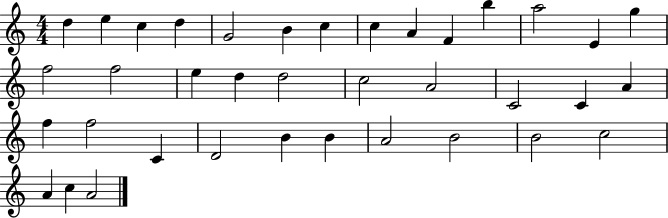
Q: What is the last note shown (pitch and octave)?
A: A4